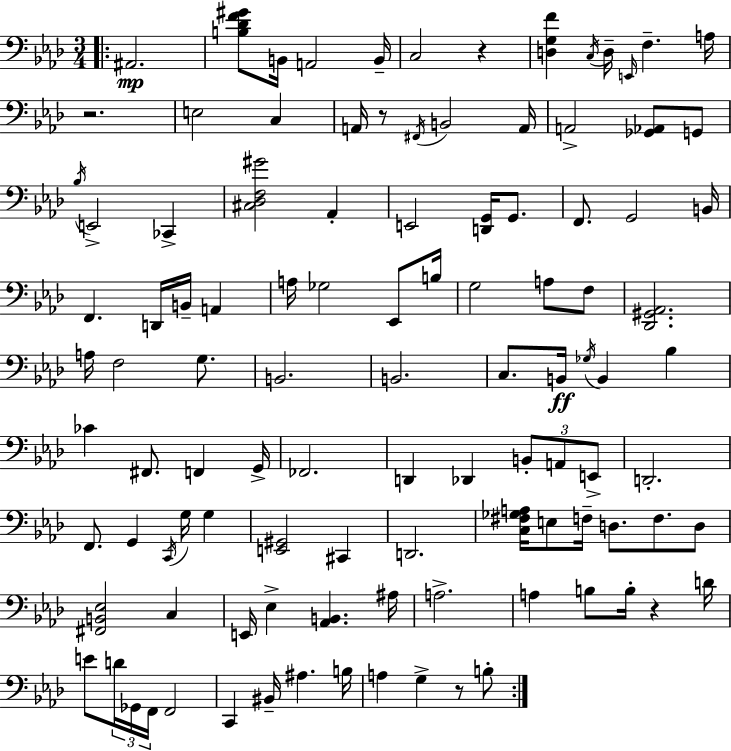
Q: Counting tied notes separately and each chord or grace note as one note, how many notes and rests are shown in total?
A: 107